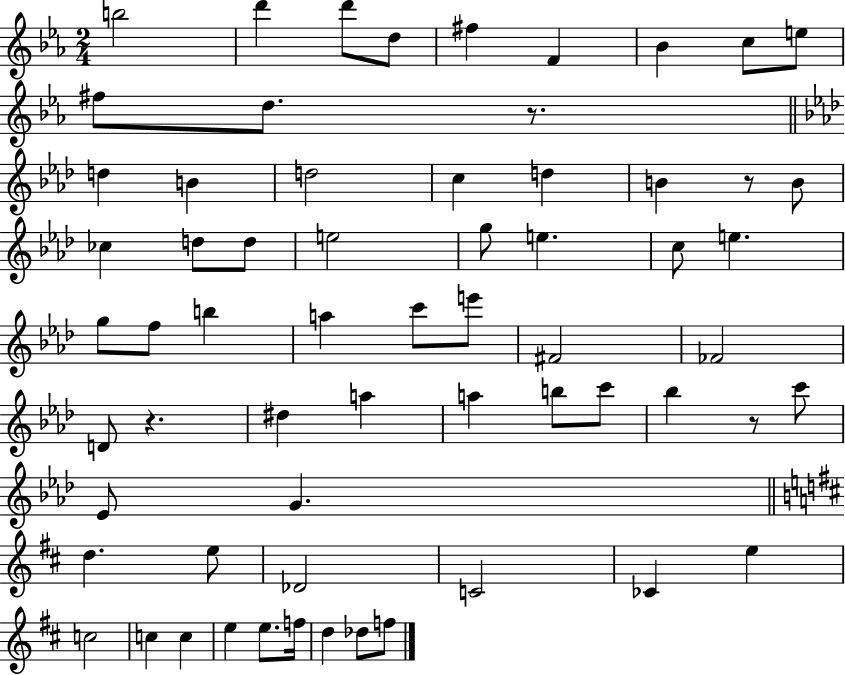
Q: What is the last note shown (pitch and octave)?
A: F5